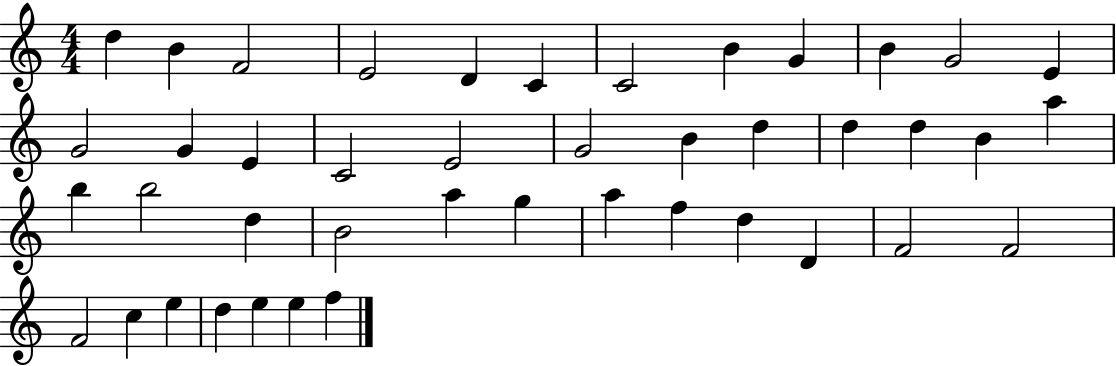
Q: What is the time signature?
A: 4/4